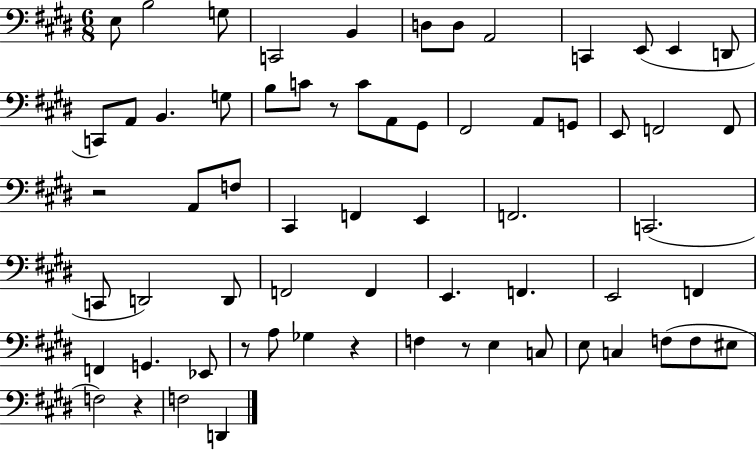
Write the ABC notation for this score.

X:1
T:
M:6/8
L:1/8
K:E clef=bass
E, B,4 =G, | =C,,4 B,,2 | =D, =D, A,,4 | =C,,2 (E,, E,,2 =D,, |
=C,,) A,, B,,3 =G, | B, =C z =C A,, G,, | F,,4 A,, =G,, | E,, =F,,4 =F,, |
z4 A,, =F, | C,,2 =F,,2 E,,2 | =F,,6 | (=C,,6 |
=C,, =D,,4) =D,, | =F,,4 =F,,2 | E,,3 =F,,3 | E,,4 =F,,2 |
=F,,2 =G,,3 _E,, | z A, _G,2 z2 | =F,2 z E,2 =C, | E, =C,2 (=F, =F, ^E, |
=F,4) z2 | =F,4 =D,,2 |]